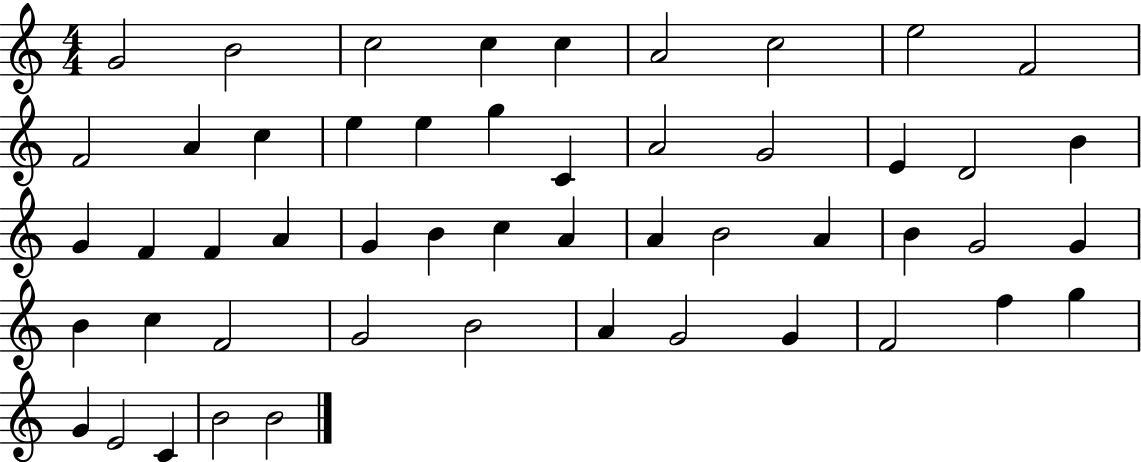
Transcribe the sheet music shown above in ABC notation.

X:1
T:
M:4/4
L:1/8
K:C
G4 B4 | c4 c2 c2 | A4 c4 | e4 F4 |
F4 A2 c2 | e2 e2 g2 C2 | A4 G4 | E2 D4 B2 |
G2 F2 F2 A2 | G2 B2 c2 A2 | A2 B4 A2 | B2 G4 G2 |
B2 c2 F4 | G4 B4 | A2 G4 G2 | F4 f2 g2 |
G2 E4 C2 | B4 B4 |]